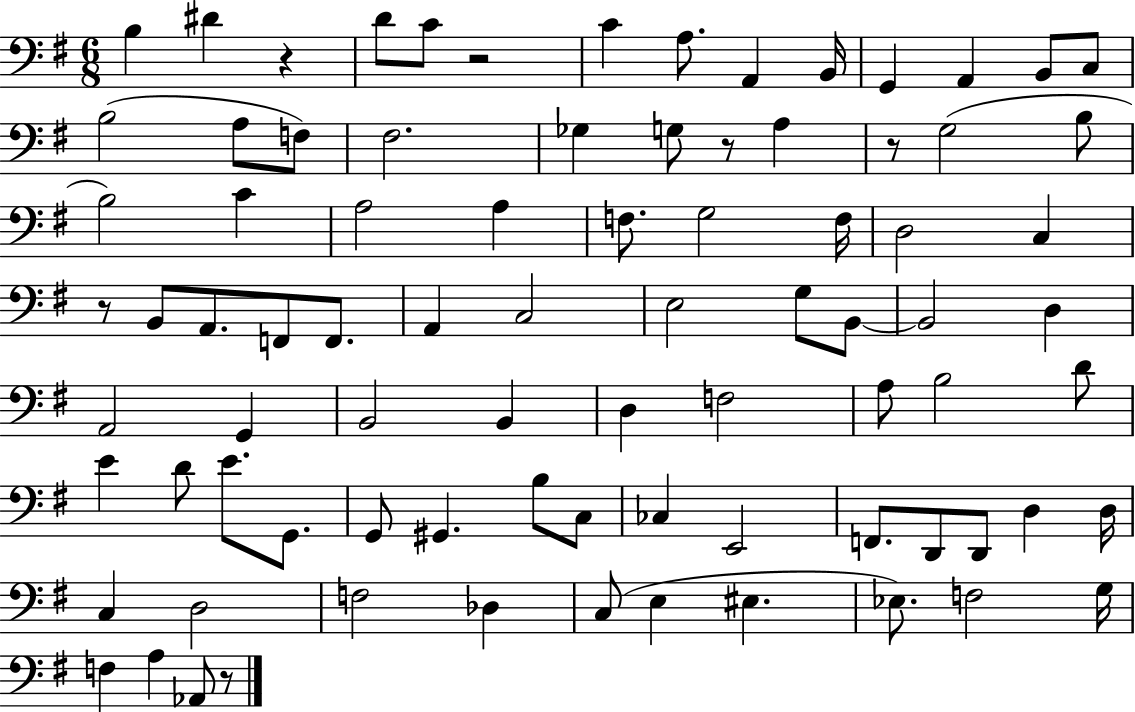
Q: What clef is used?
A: bass